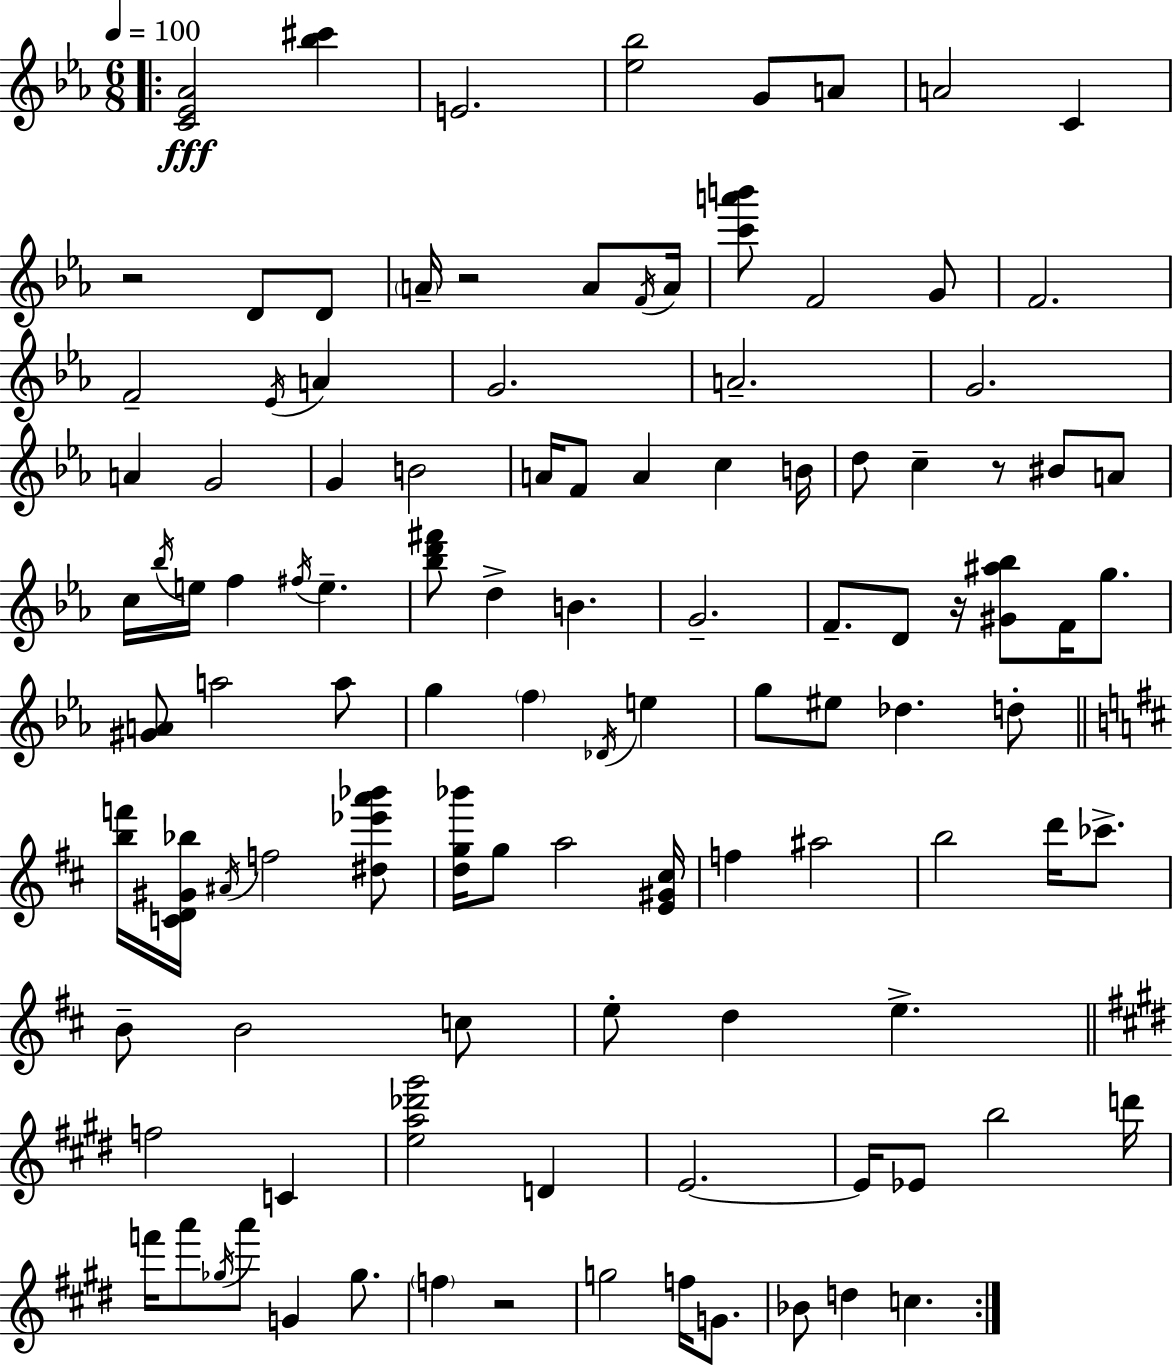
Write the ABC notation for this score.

X:1
T:
M:6/8
L:1/8
Q:1/4=100
K:Eb
|: !fff![CEA]4 [b^c']2 | =E6 | [eb]4 G =A | =A4 C2 |
z4 D D | !tenuto!=A/2 z4 =A {/F/2} =A/2 | [c'=a'=b'] F4 G | F6 |
!tenuto!F4 {/E/2} =A2 | G6 | !tenuto!=A6 | G6 |
=A2 G4 | G2 =B4 | =A/2 F =A2 c2 =B/2 | d !tenuto!c2 z ^B =A |
c/2 {/b/2} =e/2 f2 {/^f/2} !tenuto!=e3 | [bd'^f'] !accent!d2 =B3 | !tenuto!G6 | !tenuto!F3/2 D z/2 [^G^ab] F/2 =g3/2 |
[^G=A] =a4 =a | g2 f2 {/_D/2} =e2 | g ^e _d3 .=d ||
K:D
[b=f']/2 [=CD^G_b]/2 {/^A/2} =f4 [^d_e'=a'_b'] | [dg_b']/2 g a4 [E^Gc]/2 | =f2 ^a4 | b4 d'/2 !accent!_c'3/2 |
!tenuto!B B4 =c | .e d2 !accent!e3 ||
K:E
=f4 =C2 | [ea_d'g']4 =D2 | E6- | E/2 _E b4 =d'/2 |
=f'/2 a' {/_g/2} a' =G2 _g3/2 | =f2 z4 | =g4 =f/2 =G3/2 | _B =d2 =c3 :|